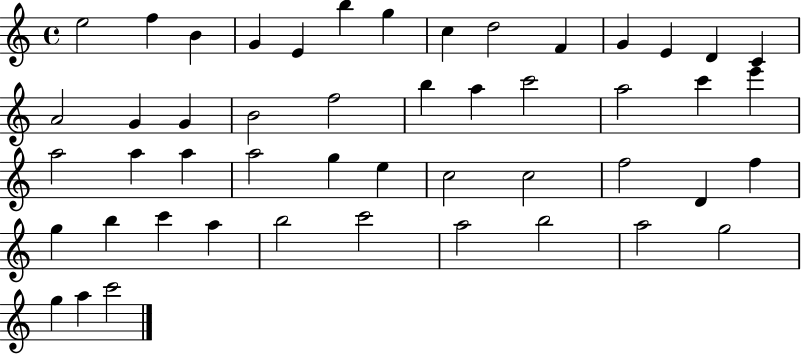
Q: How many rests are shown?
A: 0